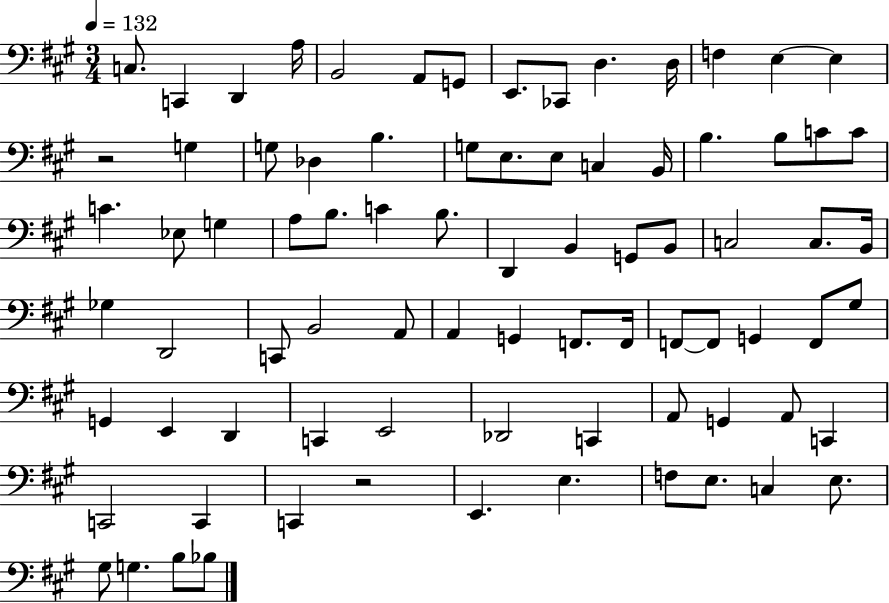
{
  \clef bass
  \numericTimeSignature
  \time 3/4
  \key a \major
  \tempo 4 = 132
  c8. c,4 d,4 a16 | b,2 a,8 g,8 | e,8. ces,8 d4. d16 | f4 e4~ e4 | \break r2 g4 | g8 des4 b4. | g8 e8. e8 c4 b,16 | b4. b8 c'8 c'8 | \break c'4. ees8 g4 | a8 b8. c'4 b8. | d,4 b,4 g,8 b,8 | c2 c8. b,16 | \break ges4 d,2 | c,8 b,2 a,8 | a,4 g,4 f,8. f,16 | f,8~ f,8 g,4 f,8 gis8 | \break g,4 e,4 d,4 | c,4 e,2 | des,2 c,4 | a,8 g,4 a,8 c,4 | \break c,2 c,4 | c,4 r2 | e,4. e4. | f8 e8. c4 e8. | \break gis8 g4. b8 bes8 | \bar "|."
}